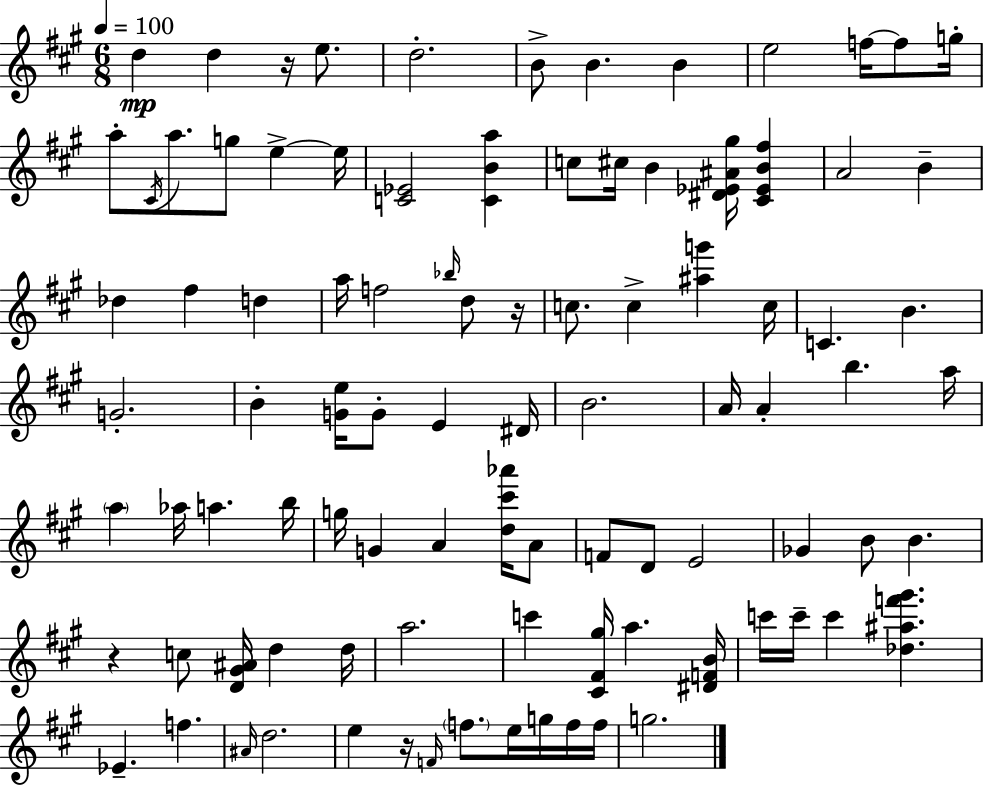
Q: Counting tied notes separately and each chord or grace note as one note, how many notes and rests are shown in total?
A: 94